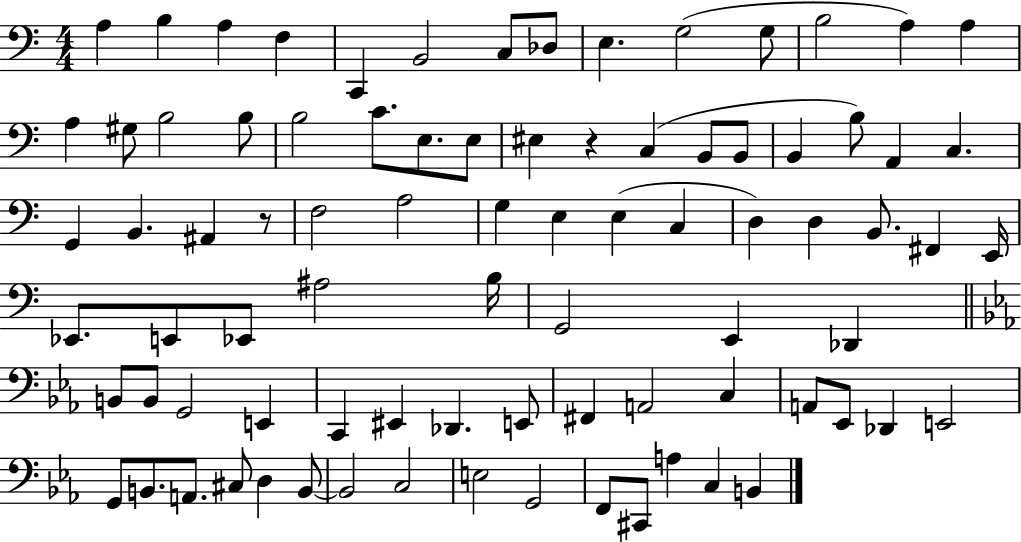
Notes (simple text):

A3/q B3/q A3/q F3/q C2/q B2/h C3/e Db3/e E3/q. G3/h G3/e B3/h A3/q A3/q A3/q G#3/e B3/h B3/e B3/h C4/e. E3/e. E3/e E#3/q R/q C3/q B2/e B2/e B2/q B3/e A2/q C3/q. G2/q B2/q. A#2/q R/e F3/h A3/h G3/q E3/q E3/q C3/q D3/q D3/q B2/e. F#2/q E2/s Eb2/e. E2/e Eb2/e A#3/h B3/s G2/h E2/q Db2/q B2/e B2/e G2/h E2/q C2/q E#2/q Db2/q. E2/e F#2/q A2/h C3/q A2/e Eb2/e Db2/q E2/h G2/e B2/e. A2/e. C#3/e D3/q B2/e B2/h C3/h E3/h G2/h F2/e C#2/e A3/q C3/q B2/q